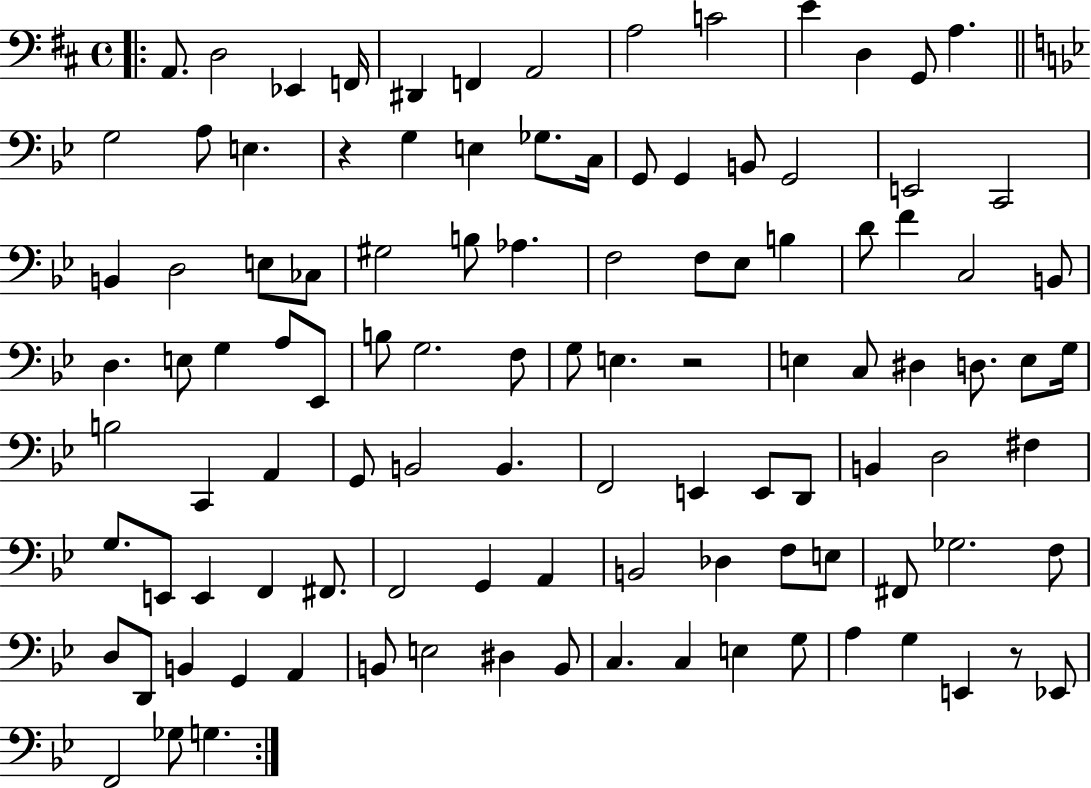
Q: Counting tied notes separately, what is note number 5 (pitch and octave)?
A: D#2